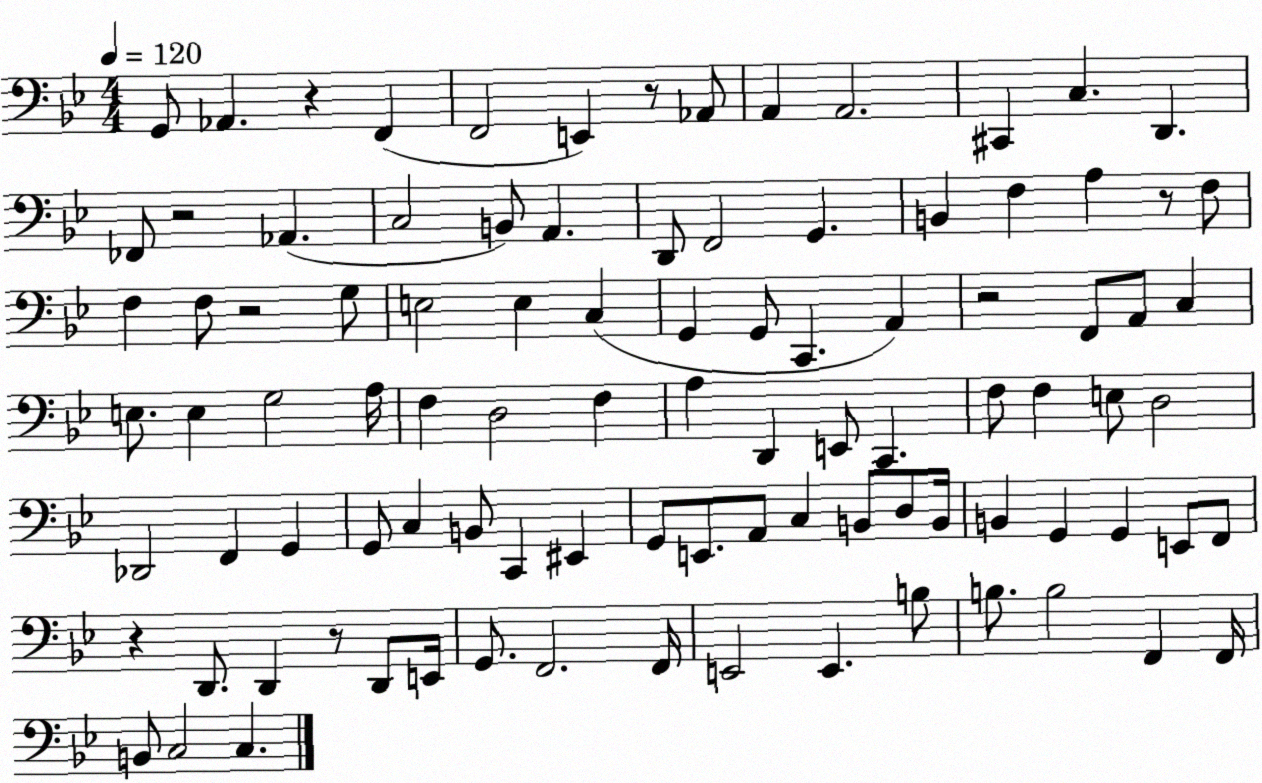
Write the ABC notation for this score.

X:1
T:
M:4/4
L:1/8
Q:1/4=120
K:Bb clef=bass
G,, _A,,3 z2 (F,,2 | F,,4 =E,,2) z _A,, | A,,2 A,,6 | ^C,,2 =C,3 D,,3 |
_F,, z4 (_A,,3 | C,4 =B,,) A,,3 | D,, F,,4 G,,3 | =B,,2 F,2 A,2 z F, |
F,2 F, z4 G, | =E,4 =E,2 (C,2 | G,,2 G,, C,,3 A,,2) | z4 F,, A,, C,2 |
=E,3/2 =E,2 G,4 A,/2 | F,2 D,4 F,2 | A,2 D,,2 =E,, C,,3 | F, F,2 =E, D,4 |
_D,,4 F,,2 G,,2 | G,, C,2 =B,, C,,2 ^E,,2 | G,, =E,,3/2 A,, C,2 =B,, D, =B,,/2 | =B,,2 G,,2 G,,2 =E,, F,, |
z2 D,,3/2 D,,2 z D,, =E,,/2 | G,,3/2 F,,6 F,,/2 | =E,,4 =E,,3 =B, | =B,3/2 =B,4 F,,2 F,,/2 |
=B,, C,4 C,3 |]